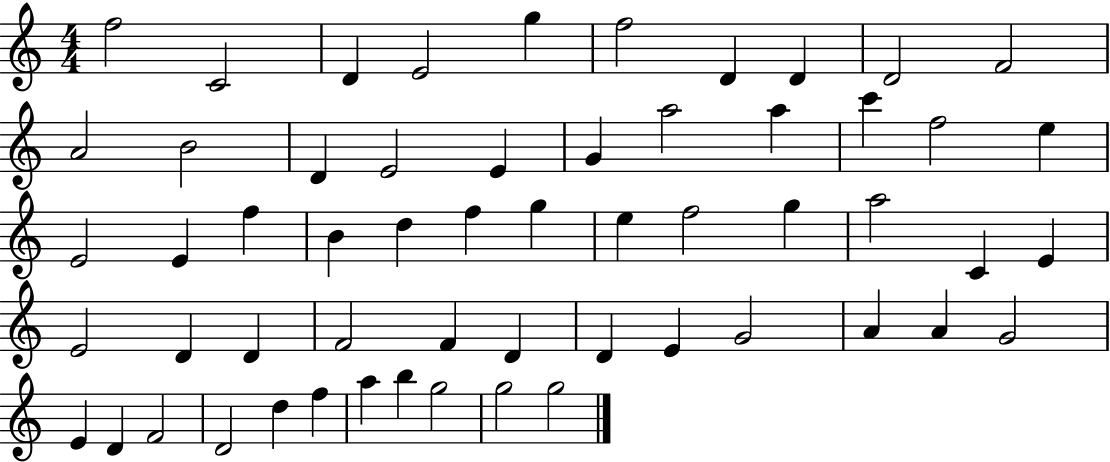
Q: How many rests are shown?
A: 0